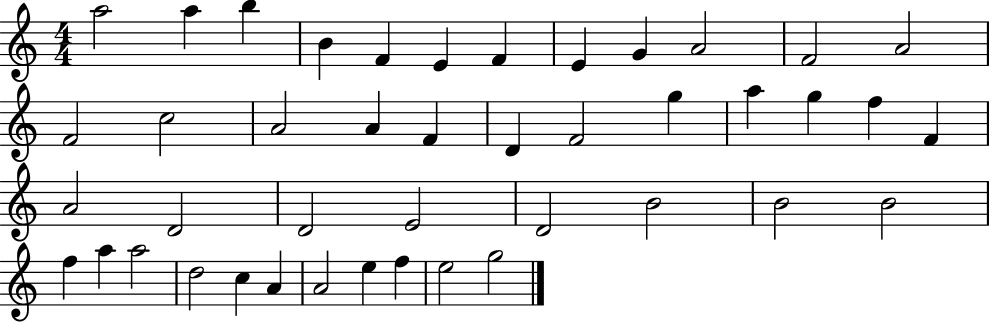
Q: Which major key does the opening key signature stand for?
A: C major